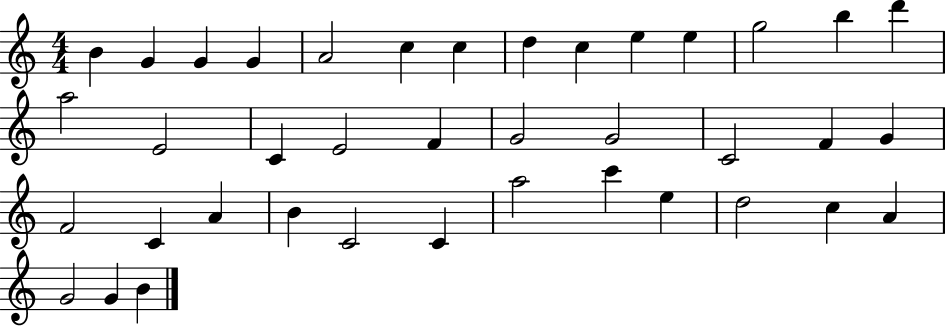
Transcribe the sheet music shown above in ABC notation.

X:1
T:
M:4/4
L:1/8
K:C
B2 G2 G2 G2 | A4 c2 c2 | d2 c2 e2 e2 | g4 b2 d'2 |
a4 E4 | C2 E4 F2 | G4 G4 | C4 F2 G2 |
F4 C2 A2 | B2 C4 C2 | a4 c'2 e2 | d4 c2 A2 |
G4 G2 B2 |]